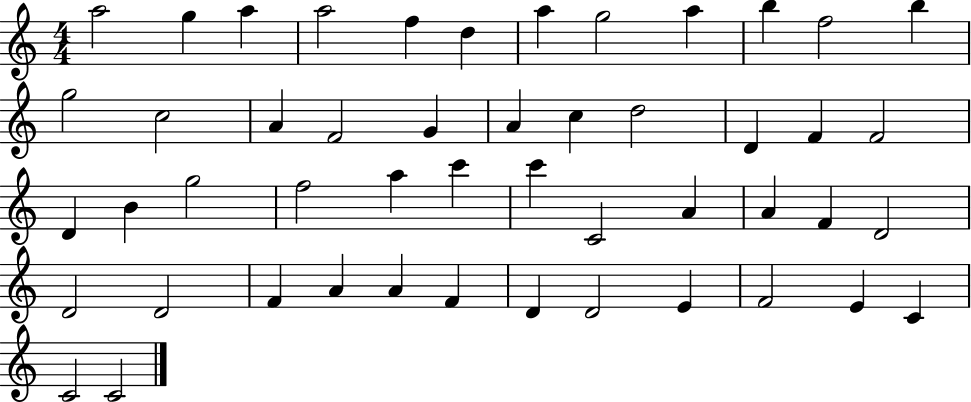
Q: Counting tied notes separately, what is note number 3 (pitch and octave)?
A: A5